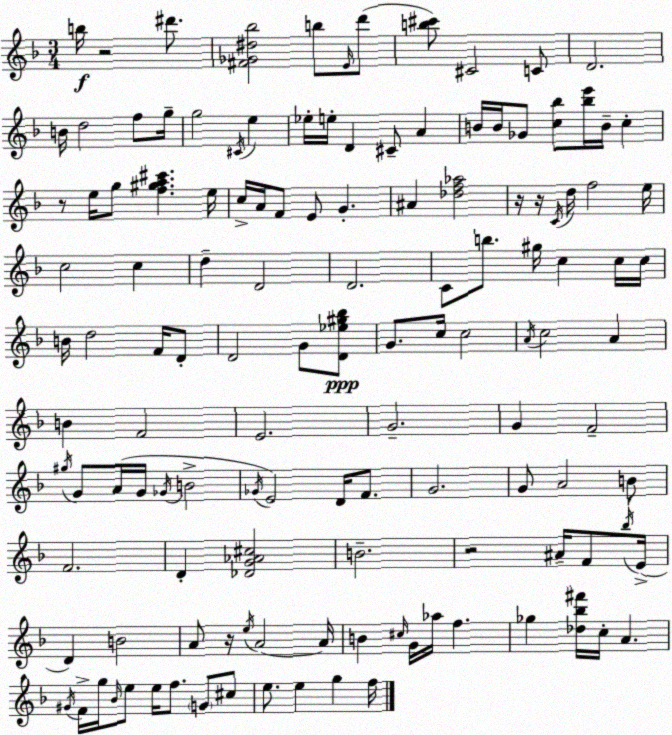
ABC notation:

X:1
T:
M:3/4
L:1/8
K:Dm
!f!=b/2 z4 ^d'3/2 | [^F_G^db]4 =b {E/2} (=d' | [=b^c']) ^C4 =C | D6 |
=B/2 d4 f !tenuto!g/2 | g4 {/^C/2} e2 | ._e/2 .=e/2 D2 !tenuto!^C A2 | =B/2 =B/2 _G [c_b] [_be']/2 !tenuto!=B/2 .c2 |
z e/2 g [f^ga^c']3 e/2 | !accent!c/2 A/2 F E .G3 | ^A2 [_df_a]4 | z/2 z/2 {/C/2} d/2 f4 e/2 |
c4 c2 | !tenuto!d2 D4 | D6 | C =b3/2 ^g/2 c2 c/2 c/2 |
=B/2 d4 F/2 .D | D4 G !ppp![D_e^gb] | G3/2 c/2 c4 | {/A/2} c4 A2 |
=B2 F4 | E6 | !tenuto!G6 | G2 !tenuto!F4 |
{/^g/2} =G (A/2 =G/2 {/_G/2} !accent!=B4 | {/_G/2} E4) D/2 F3/2 | G6 | G A4 =B |
F6 | .D2 [_DG_A^c]4 | !tenuto!=B6 | z4 !tenuto!^A/2 F {/b/2} (!accent!E/2 |
D2) =B4 | A z/2 {/e/2} A4- A/2 | =B2 {^c/2} G/2 _a/2 f3 | _g2 [_db^f']/2 .c/2 A3 |
{/^G/2} !accent!F/2 =g/2 {B/2} e e/2 f3/2 =G ^c | e3/2 e2 g2 f/2 |]